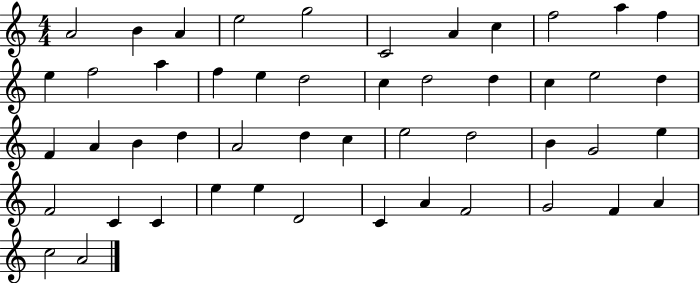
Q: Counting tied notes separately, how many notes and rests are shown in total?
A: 49